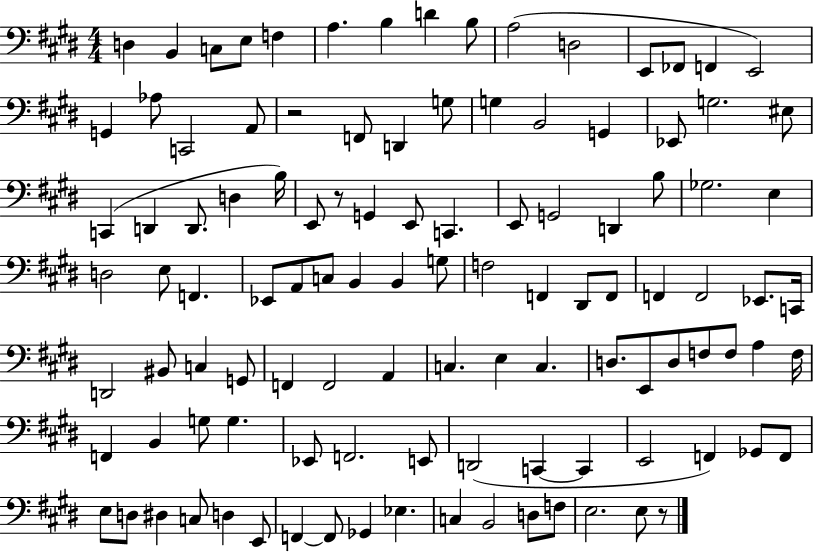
D3/q B2/q C3/e E3/e F3/q A3/q. B3/q D4/q B3/e A3/h D3/h E2/e Fb2/e F2/q E2/h G2/q Ab3/e C2/h A2/e R/h F2/e D2/q G3/e G3/q B2/h G2/q Eb2/e G3/h. E#3/e C2/q D2/q D2/e. D3/q B3/s E2/e R/e G2/q E2/e C2/q. E2/e G2/h D2/q B3/e Gb3/h. E3/q D3/h E3/e F2/q. Eb2/e A2/e C3/e B2/q B2/q G3/e F3/h F2/q D#2/e F2/e F2/q F2/h Eb2/e. C2/s D2/h B#2/e C3/q G2/e F2/q F2/h A2/q C3/q. E3/q C3/q. D3/e. E2/e D3/e F3/e F3/e A3/q F3/s F2/q B2/q G3/e G3/q. Eb2/e F2/h. E2/e D2/h C2/q C2/q E2/h F2/q Gb2/e F2/e E3/e D3/e D#3/q C3/e D3/q E2/e F2/q F2/e Gb2/q Eb3/q. C3/q B2/h D3/e F3/e E3/h. E3/e R/e